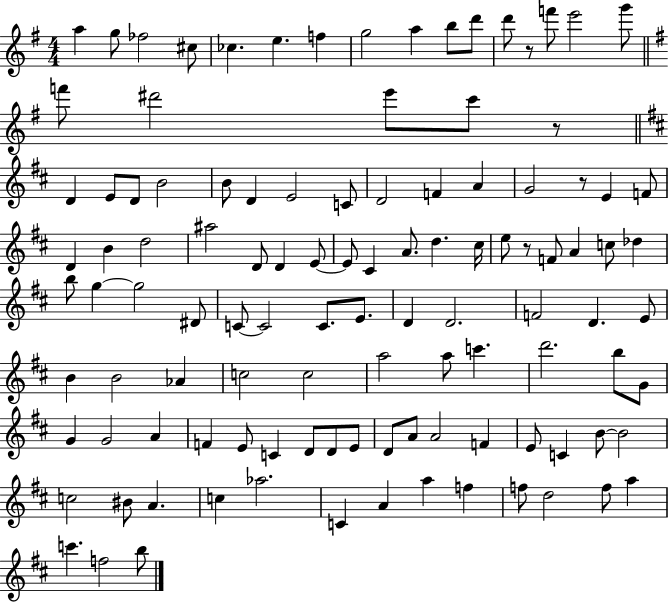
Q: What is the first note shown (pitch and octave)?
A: A5